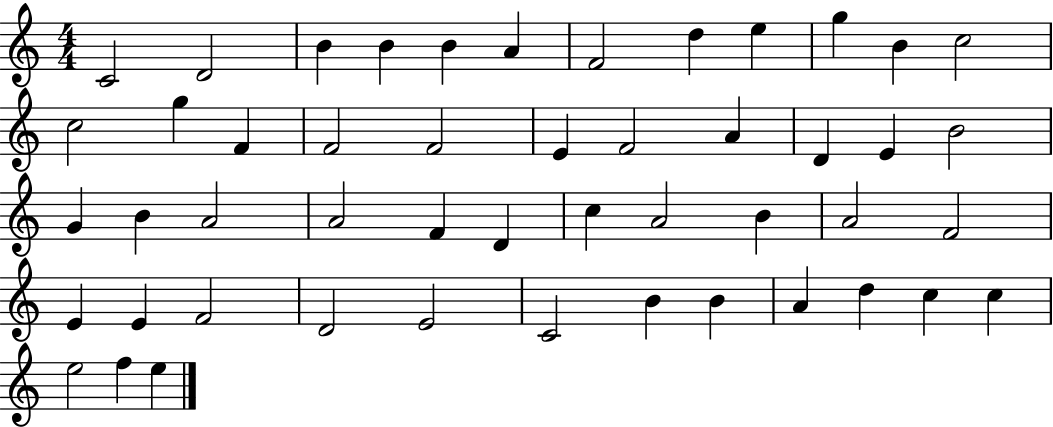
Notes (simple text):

C4/h D4/h B4/q B4/q B4/q A4/q F4/h D5/q E5/q G5/q B4/q C5/h C5/h G5/q F4/q F4/h F4/h E4/q F4/h A4/q D4/q E4/q B4/h G4/q B4/q A4/h A4/h F4/q D4/q C5/q A4/h B4/q A4/h F4/h E4/q E4/q F4/h D4/h E4/h C4/h B4/q B4/q A4/q D5/q C5/q C5/q E5/h F5/q E5/q